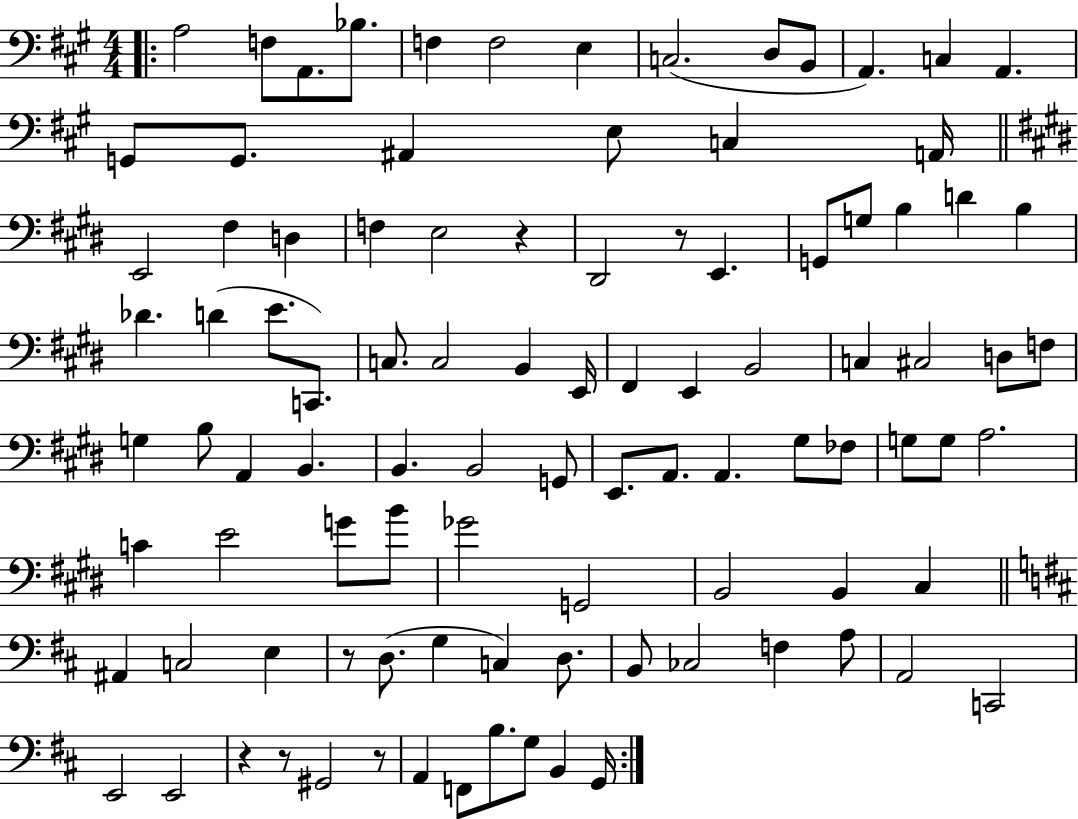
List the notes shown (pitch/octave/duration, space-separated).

A3/h F3/e A2/e. Bb3/e. F3/q F3/h E3/q C3/h. D3/e B2/e A2/q. C3/q A2/q. G2/e G2/e. A#2/q E3/e C3/q A2/s E2/h F#3/q D3/q F3/q E3/h R/q D#2/h R/e E2/q. G2/e G3/e B3/q D4/q B3/q Db4/q. D4/q E4/e. C2/e. C3/e. C3/h B2/q E2/s F#2/q E2/q B2/h C3/q C#3/h D3/e F3/e G3/q B3/e A2/q B2/q. B2/q. B2/h G2/e E2/e. A2/e. A2/q. G#3/e Fb3/e G3/e G3/e A3/h. C4/q E4/h G4/e B4/e Gb4/h G2/h B2/h B2/q C#3/q A#2/q C3/h E3/q R/e D3/e. G3/q C3/q D3/e. B2/e Cb3/h F3/q A3/e A2/h C2/h E2/h E2/h R/q R/e G#2/h R/e A2/q F2/e B3/e. G3/e B2/q G2/s